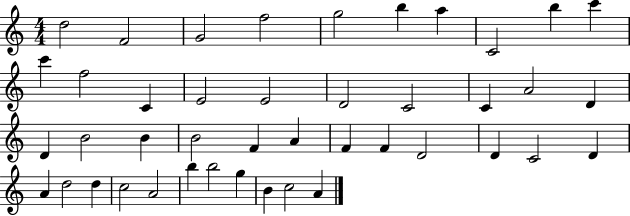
D5/h F4/h G4/h F5/h G5/h B5/q A5/q C4/h B5/q C6/q C6/q F5/h C4/q E4/h E4/h D4/h C4/h C4/q A4/h D4/q D4/q B4/h B4/q B4/h F4/q A4/q F4/q F4/q D4/h D4/q C4/h D4/q A4/q D5/h D5/q C5/h A4/h B5/q B5/h G5/q B4/q C5/h A4/q